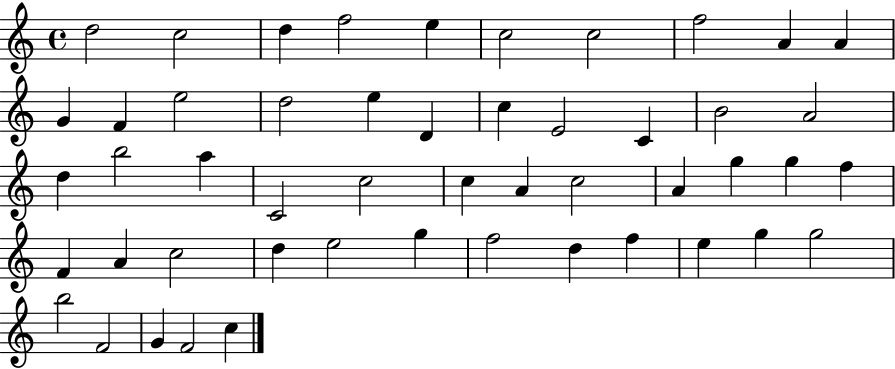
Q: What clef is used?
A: treble